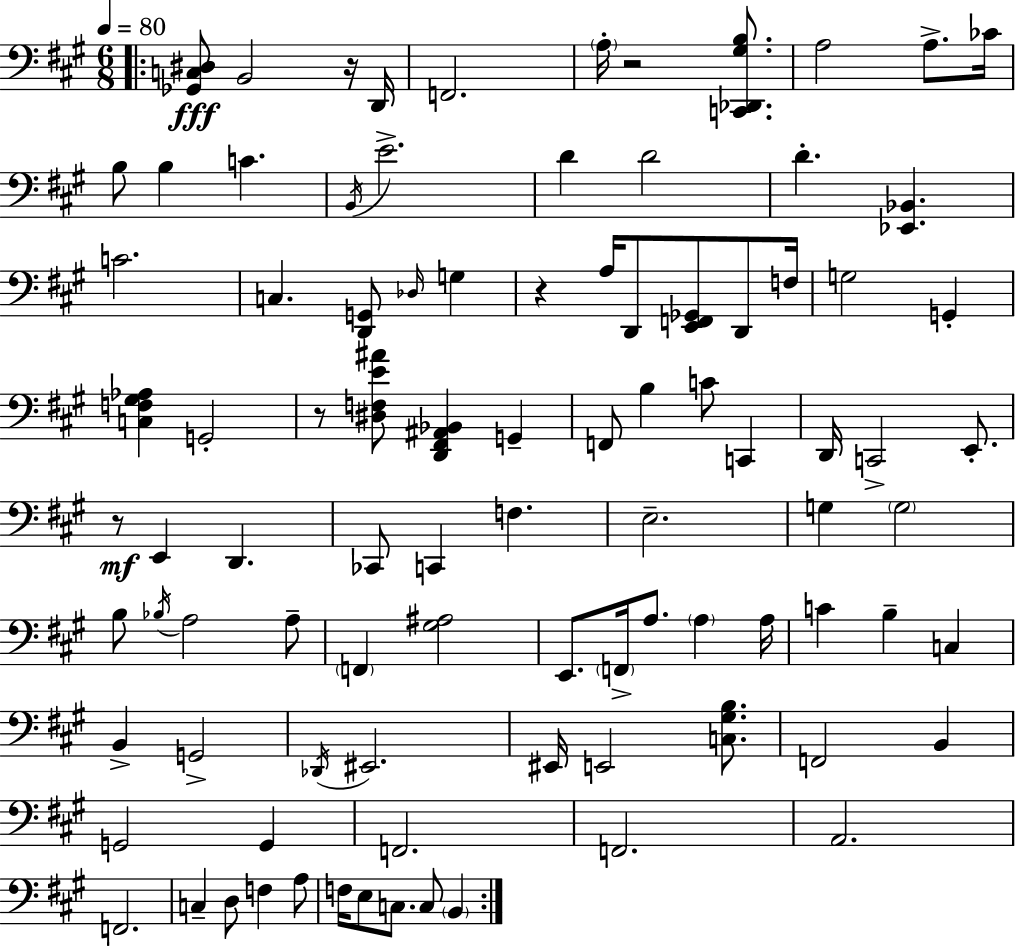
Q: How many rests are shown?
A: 5